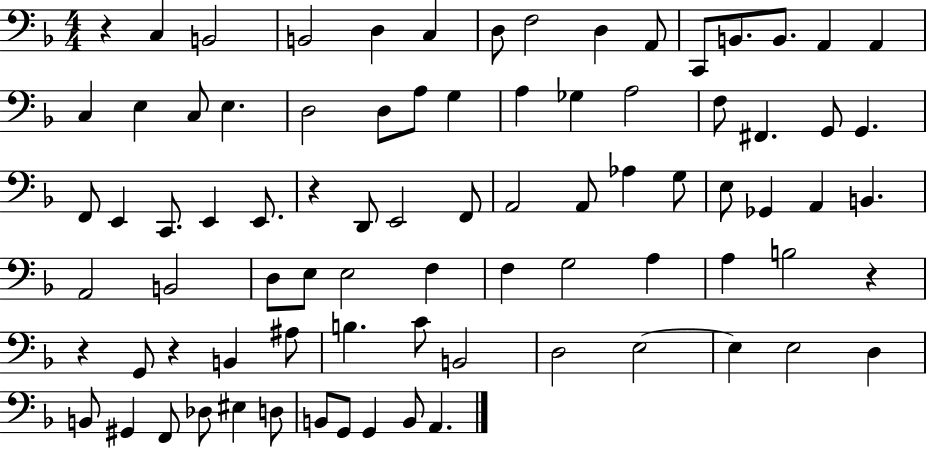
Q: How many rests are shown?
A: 5